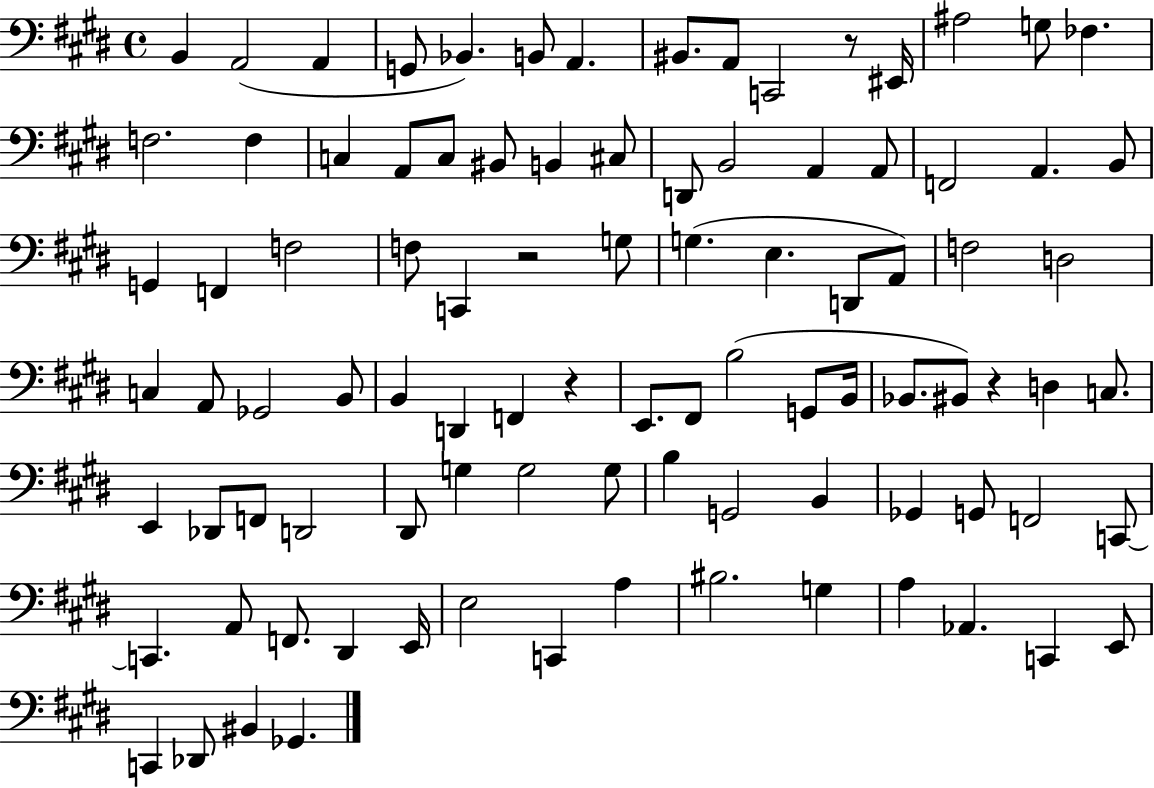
{
  \clef bass
  \time 4/4
  \defaultTimeSignature
  \key e \major
  b,4 a,2( a,4 | g,8 bes,4.) b,8 a,4. | bis,8. a,8 c,2 r8 eis,16 | ais2 g8 fes4. | \break f2. f4 | c4 a,8 c8 bis,8 b,4 cis8 | d,8 b,2 a,4 a,8 | f,2 a,4. b,8 | \break g,4 f,4 f2 | f8 c,4 r2 g8 | g4.( e4. d,8 a,8) | f2 d2 | \break c4 a,8 ges,2 b,8 | b,4 d,4 f,4 r4 | e,8. fis,8 b2( g,8 b,16 | bes,8. bis,8) r4 d4 c8. | \break e,4 des,8 f,8 d,2 | dis,8 g4 g2 g8 | b4 g,2 b,4 | ges,4 g,8 f,2 c,8~ | \break c,4. a,8 f,8. dis,4 e,16 | e2 c,4 a4 | bis2. g4 | a4 aes,4. c,4 e,8 | \break c,4 des,8 bis,4 ges,4. | \bar "|."
}